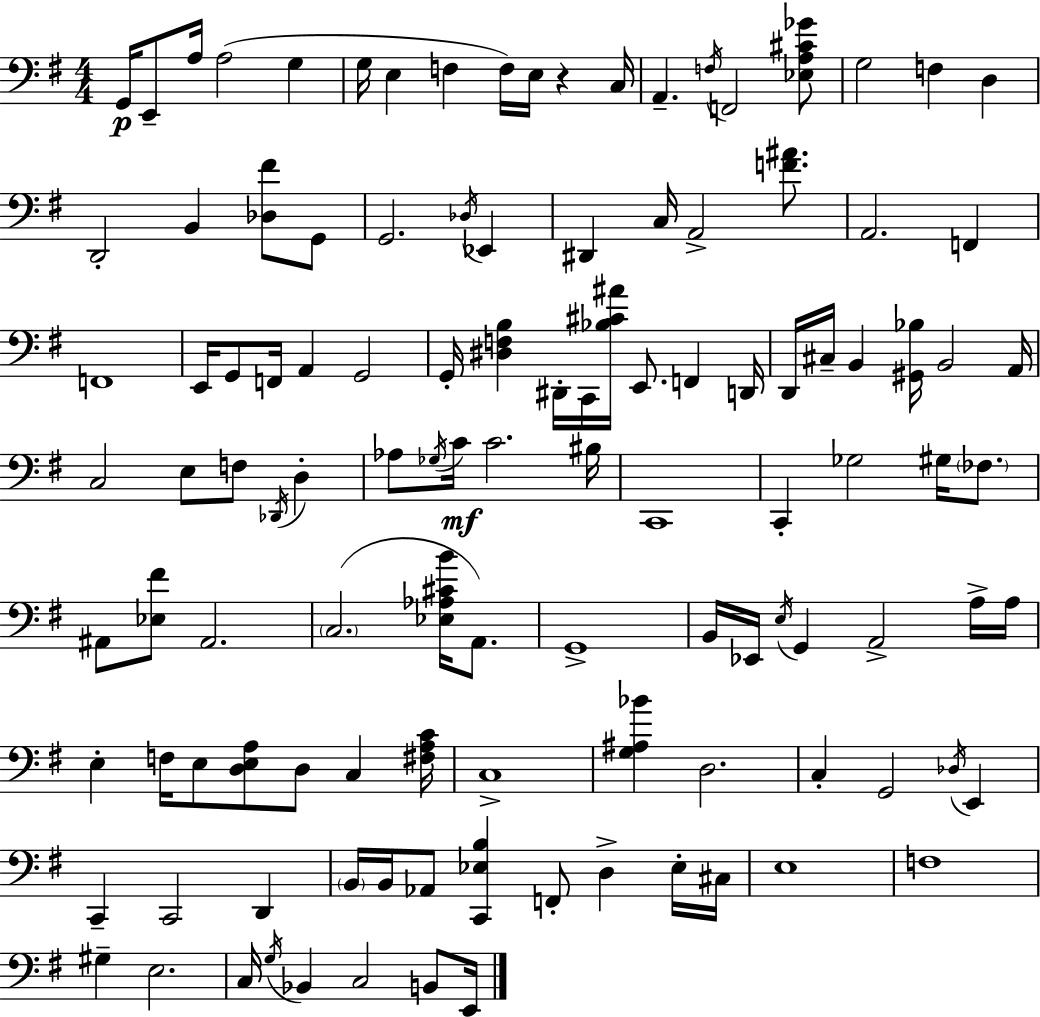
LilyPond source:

{
  \clef bass
  \numericTimeSignature
  \time 4/4
  \key g \major
  g,16\p e,8-- a16 a2( g4 | g16 e4 f4 f16) e16 r4 c16 | a,4.-- \acciaccatura { f16 } f,2 <ees a cis' ges'>8 | g2 f4 d4 | \break d,2-. b,4 <des fis'>8 g,8 | g,2. \acciaccatura { des16 } ees,4 | dis,4 c16 a,2-> <f' ais'>8. | a,2. f,4 | \break f,1 | e,16 g,8 f,16 a,4 g,2 | g,16-. <dis f b>4 dis,16-. c,16 <bes cis' ais'>16 e,8. f,4 d,16 | d,16 cis16-- b,4 <gis, bes>16 b,2 a,16 | \break c2 e8 f8 \acciaccatura { des,16 } d4-. | aes8 \acciaccatura { ges16 }\mf c'16 c'2. bis16 | c,1 | c,4-. ges2 gis16 \parenthesize fes8. | \break ais,8 <ees fis'>8 ais,2. | \parenthesize c2.( <ees aes cis' b'>16 a,8.) | g,1-> | b,16 ees,16 \acciaccatura { e16 } g,4 a,2-> a16-> a16 | \break e4-. f16 e8 <d e a>8 d8 c4 <fis a c'>16 | c1-> | <g ais bes'>4 d2. | c4-. g,2 \acciaccatura { des16 } e,4 | \break c,4-- c,2 d,4 | \parenthesize b,16 b,16 aes,8 <c, ees b>4 f,8-. d4-> ees16-. cis16 | e1 | f1 | \break gis4-- e2. | c16 \acciaccatura { g16 } bes,4 c2 b,8 e,16 | \bar "|."
}